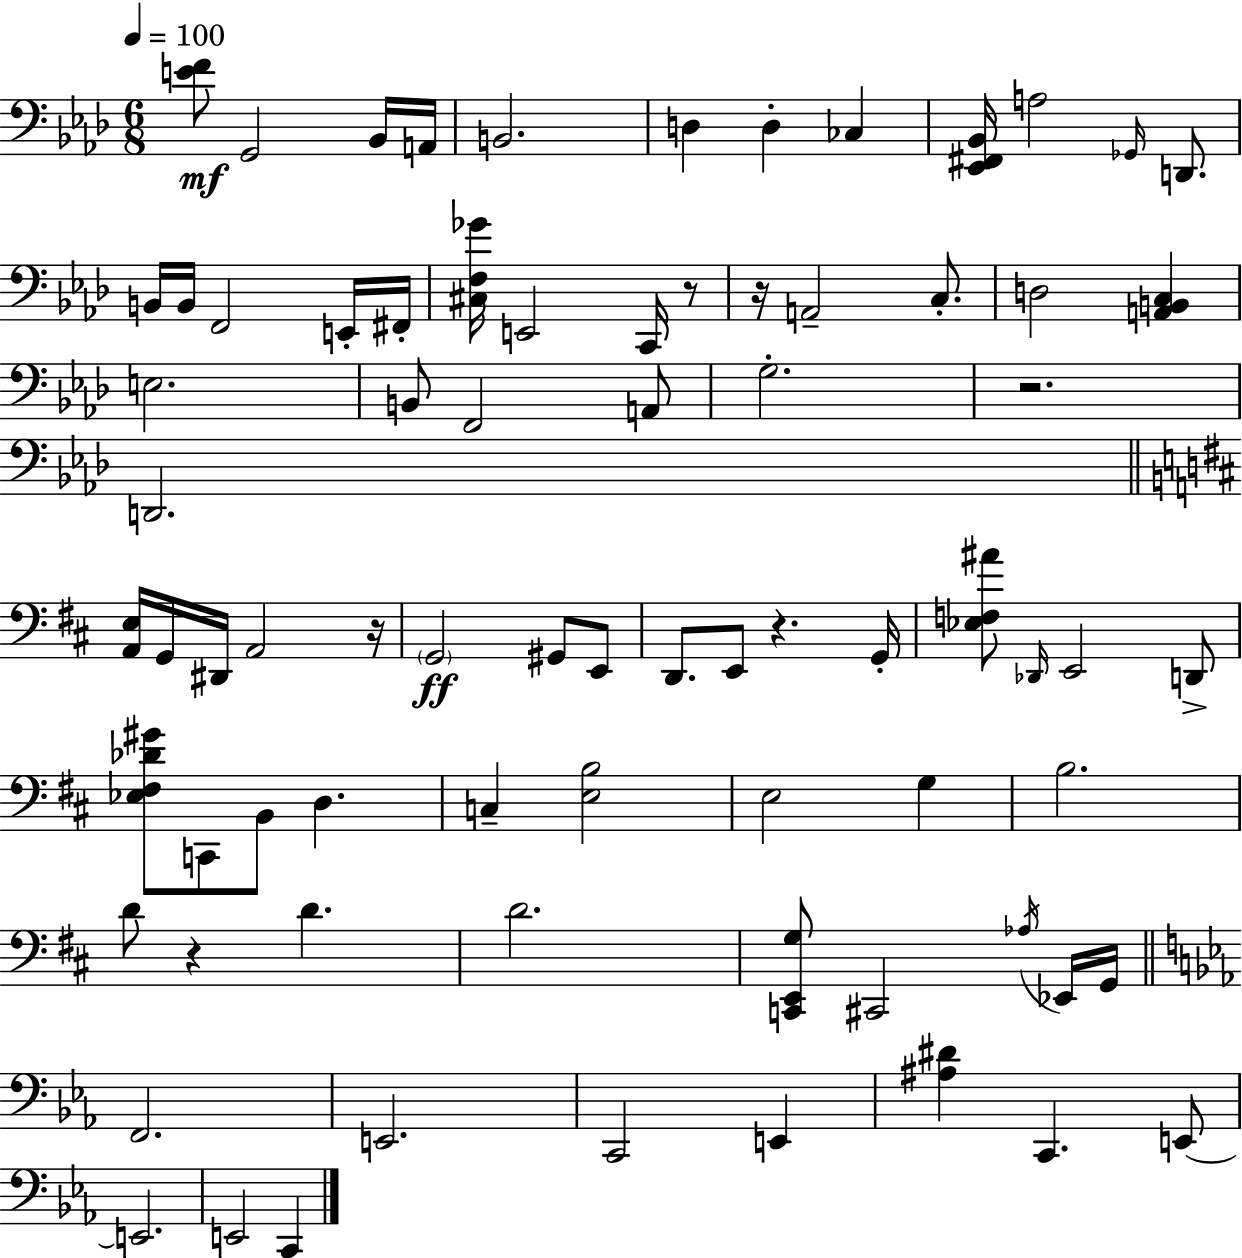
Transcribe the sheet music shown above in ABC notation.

X:1
T:
M:6/8
L:1/8
Q:1/4=100
K:Ab clef=bass
!mf![=EF] G,,4 B,,/2 =A,,/2 | =B,,6 | =D,2 .=D,2 _C,2 | [E,,^F,,B,,]/2 =A,4 {_G,,/2} =D,,3/2 |
=B,,/2 =B,,/2 F,,4 .=E,,/2 .^F,,/2 | [^C,F,_G]/2 =E,,4 =C,,/2 z | z/2 !tenuto!=A,,4 .C,3/2 | =D,4 [=A,,=B,,C,]2 |
=E,6 | =B,, F,,4 =A,, | .G,6 | z6 |
=D,,6 ||
K:Bm clef=bass
[A,,E,]/2 G,,/2 ^D,,/2 A,,4 z/2 | !ff!G,,4 ^G,, E,, | D,,3/2 E,, z3 .G,,/2 | [_E,=F,^A] {_D,,/2} =E,,4 !accent!=D,, |
[_E,F,_D^G] =C,, B,, =D,3 | !tenuto!=C,2 [E,B,]4 | E,4 G,2 | B,6 |
D z2 D3 | D6 | [=C,,E,,G,] ^C,,4 {/_A,/2} _E,,/2 G,,/2 ||
K:Eb clef=bass
F,,6 | =E,,6 | C,,4 =E,,2 | [^A,^D]2 C,,3 =E,,- |
=E,,6 | =E,,4 C,,2 |]